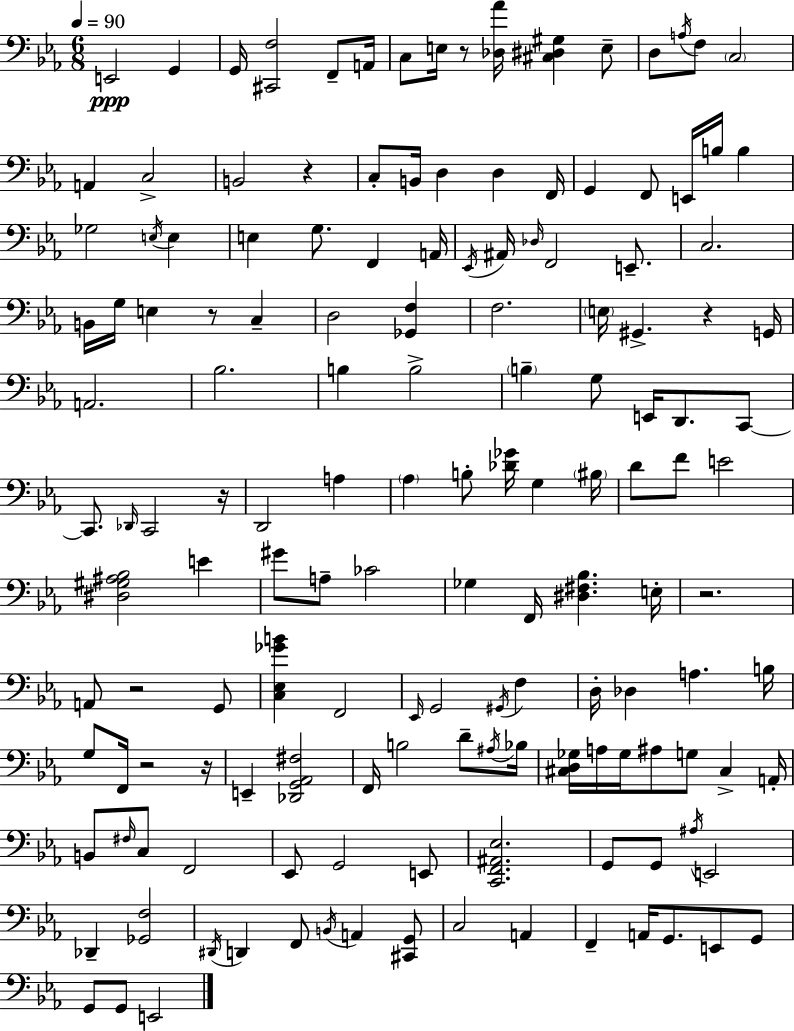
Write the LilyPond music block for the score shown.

{
  \clef bass
  \numericTimeSignature
  \time 6/8
  \key c \minor
  \tempo 4 = 90
  e,2\ppp g,4 | g,16 <cis, f>2 f,8-- a,16 | c8 e16 r8 <des aes'>16 <cis dis gis>4 e8-- | d8 \acciaccatura { a16 } f8 \parenthesize c2 | \break a,4 c2-> | b,2 r4 | c8-. b,16 d4 d4 f,16 | g,4 f,8 e,16 b16 b4 | \break ges2 \acciaccatura { e16 } e4 | e4 g8. f,4 a,16 | \acciaccatura { ees,16 } ais,16 \grace { des16 } f,2 e,8.-- | c2. | \break b,16 g16 e4 r8 c4-- | d2 <ges, f>4 | f2. | \parenthesize e16 gis,4.-> r4 g,16 | \break a,2. | bes2. | b4 b2-> | \parenthesize b4-- g8 e,16 d,8. c,8~ | \break c,8. \grace { des,16 } c,2 r16 | d,2 a4 | \parenthesize aes4 b8-. <des' ges'>16 g4 \parenthesize bis16 | d'8 f'8 e'2 | \break <dis gis ais bes>2 e'4 | gis'8 a8-- ces'2 | ges4 f,16 <dis fis bes>4. e16-. | r2. | \break a,8 r2 g,8 | <c ees ges' b'>4 f,2 | \grace { ees,16 } g,2 \acciaccatura { gis,16 } f4 | d16-. des4 a4. b16 | \break g8 f,16 r2 r16 | e,4-- <des, g, aes, fis>2 | f,16 b2 d'8-- \acciaccatura { ais16 } bes16 | <cis d ges>16 a16 ges16 ais8 g8 cis4-> a,16-. | \break b,8 \grace { fis16 } c8 f,2 | ees,8 g,2 e,8 | <c, f, ais, ees>2. | g,8 g,8 \acciaccatura { ais16 } e,2 | \break des,4-- <ges, f>2 | \acciaccatura { dis,16 } d,4 f,8 \acciaccatura { b,16 } a,4 <cis, g,>8 | c2 a,4 | f,4-- a,16 g,8. e,8 g,8 | \break g,8 g,8 e,2 | \bar "|."
}